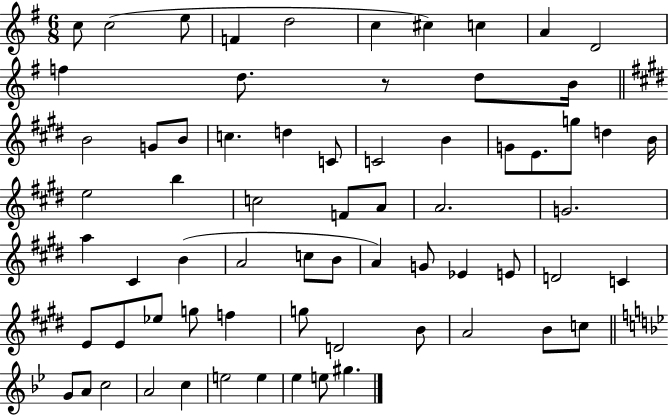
{
  \clef treble
  \numericTimeSignature
  \time 6/8
  \key g \major
  c''8 c''2( e''8 | f'4 d''2 | c''4 cis''4) c''4 | a'4 d'2 | \break f''4 d''8. r8 d''8 b'16 | \bar "||" \break \key e \major b'2 g'8 b'8 | c''4. d''4 c'8 | c'2 b'4 | g'8 e'8. g''8 d''4 b'16 | \break e''2 b''4 | c''2 f'8 a'8 | a'2. | g'2. | \break a''4 cis'4 b'4( | a'2 c''8 b'8 | a'4) g'8 ees'4 e'8 | d'2 c'4 | \break e'8 e'8 ees''8 g''8 f''4 | g''8 d'2 b'8 | a'2 b'8 c''8 | \bar "||" \break \key bes \major g'8 a'8 c''2 | a'2 c''4 | e''2 e''4 | ees''4 e''8 gis''4. | \break \bar "|."
}